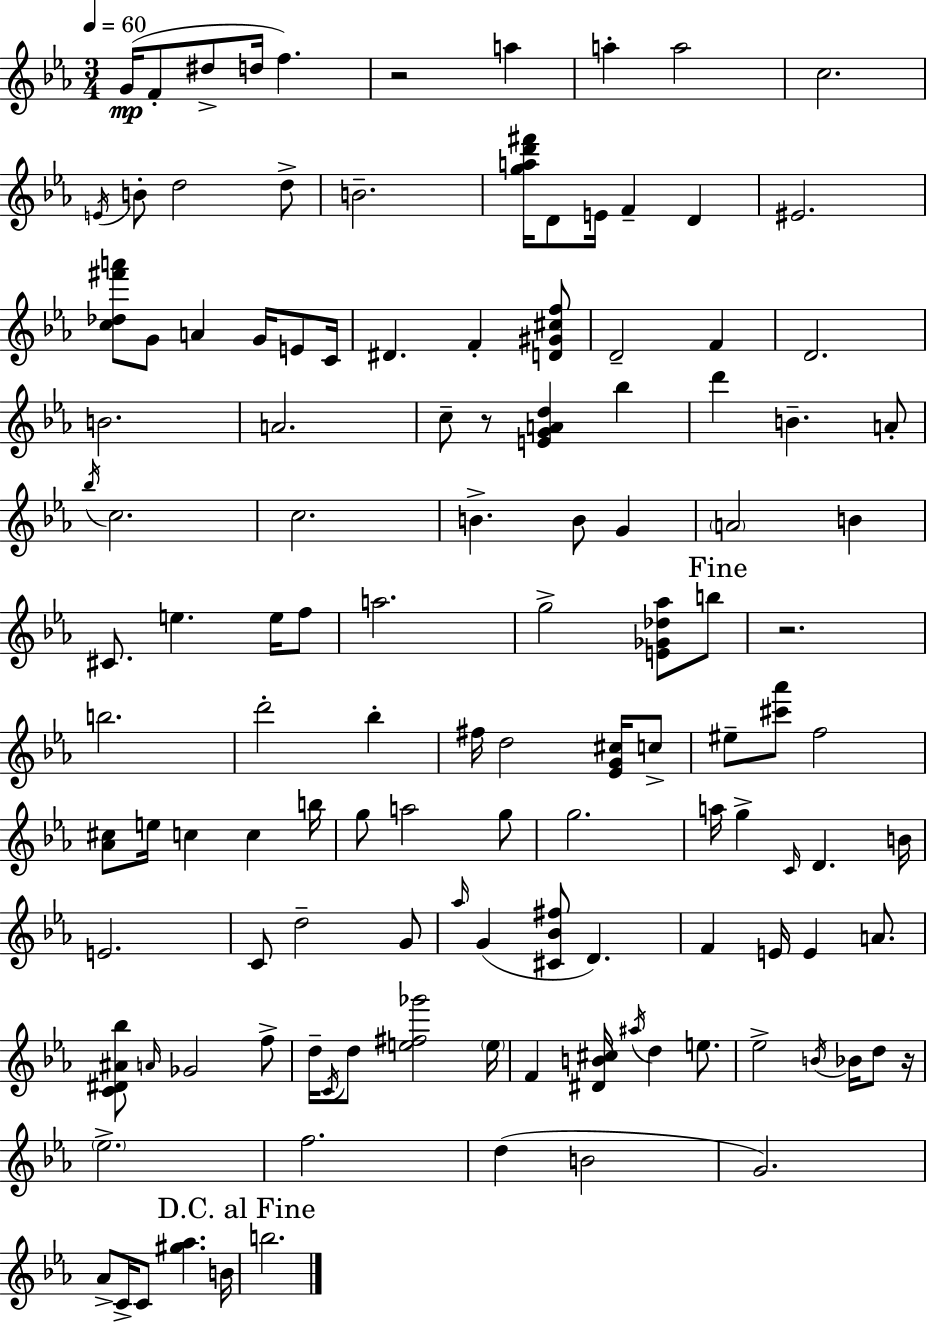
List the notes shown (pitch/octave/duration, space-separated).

G4/s F4/e D#5/e D5/s F5/q. R/h A5/q A5/q A5/h C5/h. {E4/s} B4/e D5/h D5/e B4/h. [G5,A5,D6,F#6]/s D4/e E4/s F4/q D4/q E#4/h. [C5,Db5,F#6,A6]/e G4/e A4/q G4/s E4/e C4/s D#4/q. F4/q [D4,G#4,C#5,F5]/e D4/h F4/q D4/h. B4/h. A4/h. C5/e R/e [E4,G4,A4,D5]/q Bb5/q D6/q B4/q. A4/e {Bb5/s} C5/h. C5/h. B4/q. B4/e G4/q A4/h B4/q C#4/e. E5/q. E5/s F5/e A5/h. G5/h [E4,Gb4,Db5,Ab5]/e B5/e R/h. B5/h. D6/h Bb5/q F#5/s D5/h [Eb4,G4,C#5]/s C5/e E#5/e [C#6,Ab6]/e F5/h [Ab4,C#5]/e E5/s C5/q C5/q B5/s G5/e A5/h G5/e G5/h. A5/s G5/q {C4/s} D4/q. B4/s E4/h. C4/e D5/h G4/e {Ab5/s} G4/q [C#4,Bb4,F#5]/e D4/q. F4/q E4/s E4/q A4/e. [C4,D#4,A#4,Bb5]/e {A4/s} Gb4/h F5/e D5/s {C4/s} D5/e [E5,F#5,Gb6]/h E5/s F4/q [D#4,B4,C#5]/s {A#5/s} D5/q E5/e. Eb5/h {B4/s} Bb4/s D5/e R/s Eb5/h. F5/h. D5/q B4/h G4/h. Ab4/e C4/s C4/e [G#5,Ab5]/q. B4/s B5/h.